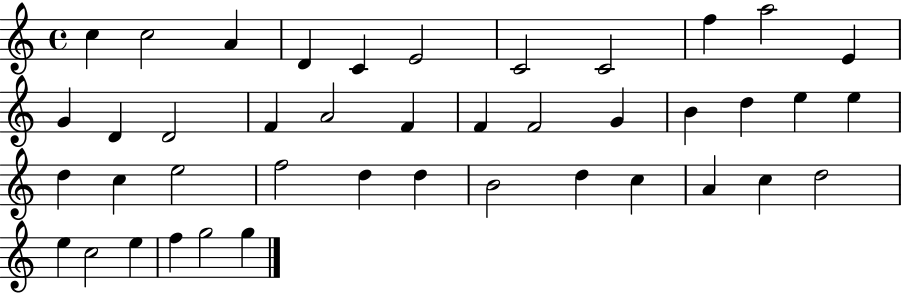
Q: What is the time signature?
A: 4/4